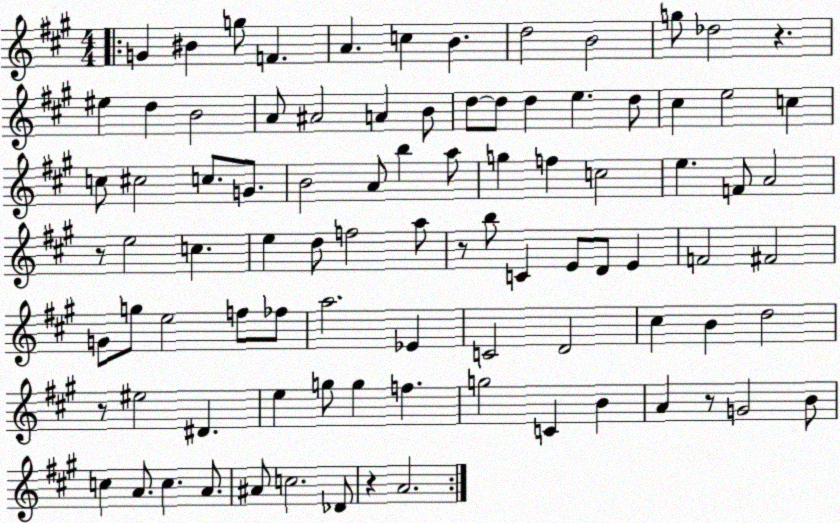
X:1
T:
M:4/4
L:1/8
K:A
|: =G2 ^B2 =g =F3 | A3 =c2 B3 | d4 B4 | =g _d4 z3 |
^e2 d2 B4 | A ^A4 =A2 B | d- d d2 e3 d | c2 e4 =c2 |
=c ^c4 =c3/2 =G3/2 | B4 A b2 a | =g2 =f2 =c4 | e3 =F A4 |
z e4 =c3 | e2 d =f4 a | z b =C2 E D E2 | =F4 ^F4 |
=G =g e4 =f _f | a6 _E2 | =C4 D4 | c2 B2 d4 |
z ^e4 ^D3 | e2 =g =g2 =f3 | =g4 =C2 B2 | A2 z =G4 B |
=c2 A3/2 =c3 A3/2 | ^A =c6 _D | z2 A6 :|